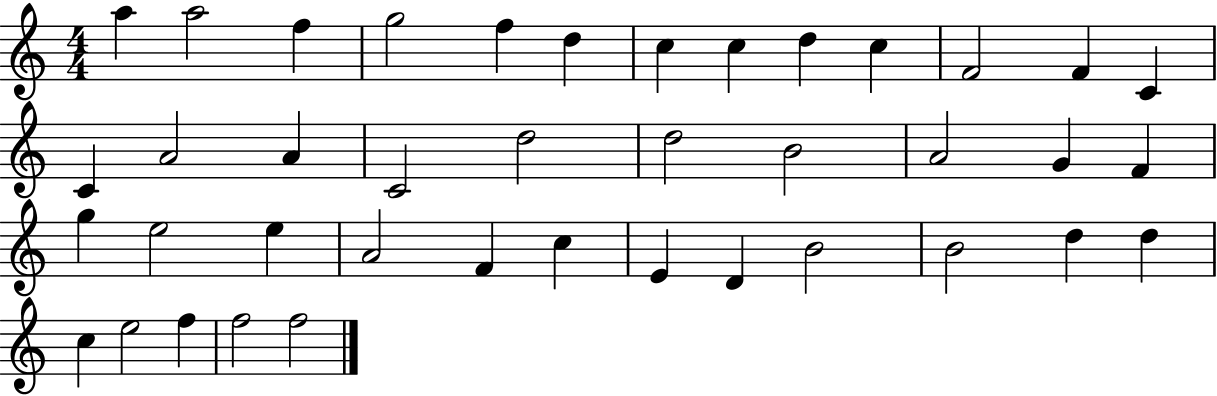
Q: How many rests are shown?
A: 0